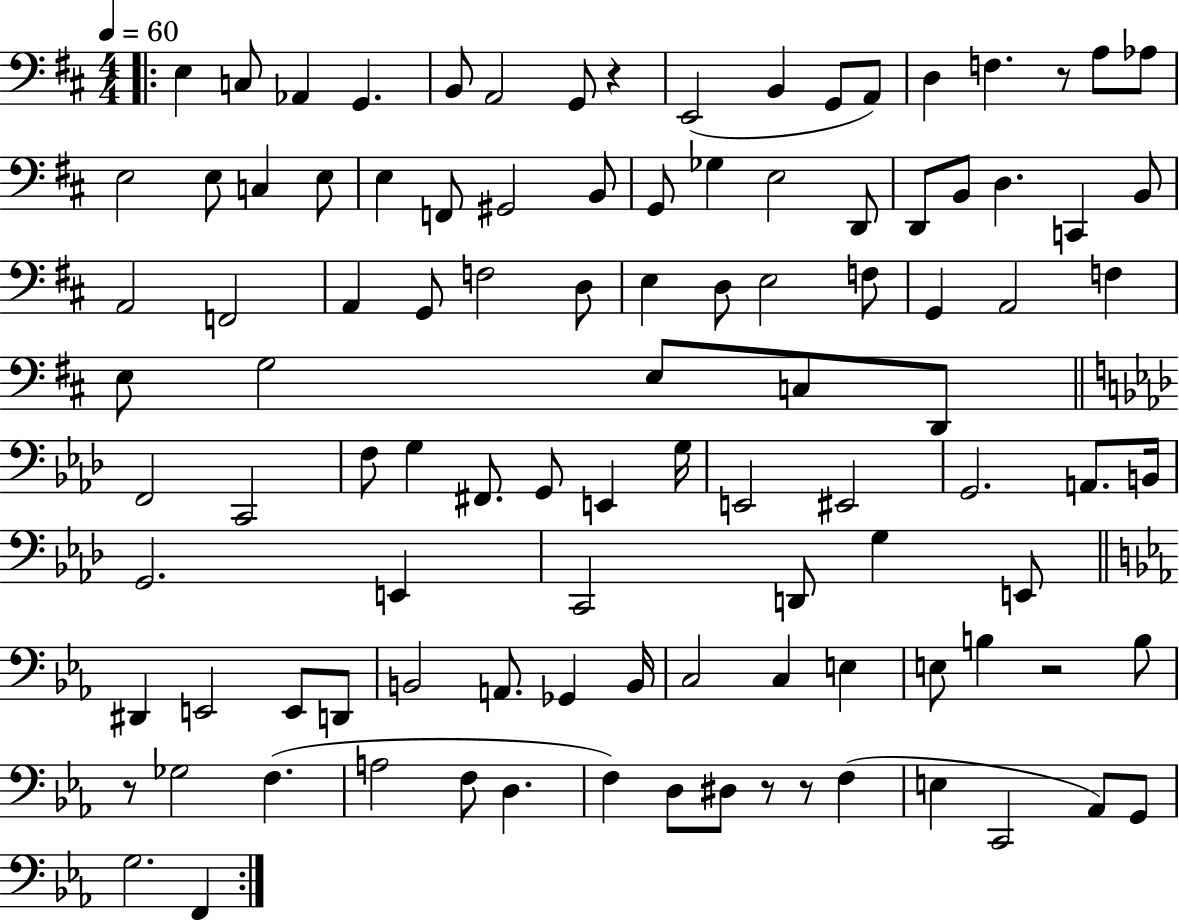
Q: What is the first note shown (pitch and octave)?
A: E3